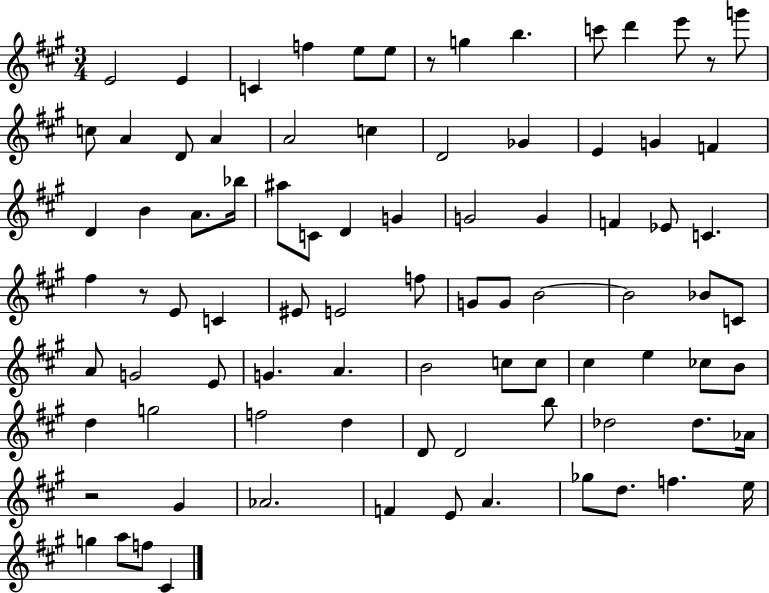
X:1
T:
M:3/4
L:1/8
K:A
E4 E2 | =C2 =f2 e e | z =g2 b3 | =c' d'2 e' z =g' |
=c A2 D A2 | A4 =c2 | D4 _G2 | E2 =G2 =F2 |
D2 B2 A3/2 _b/2 | ^a =C D2 =G2 | =G4 =G2 | =F2 _E =C3 |
f2 z E =C2 | ^E =E4 =f | =G =G B4- | B4 _B =C |
A =G4 E | =G3 A3 | B4 =c =c | c2 e2 _c B |
d2 =g4 | =f4 d2 | D D4 b | _d4 _d3/2 _A/2 |
z4 G2 | _A6 | =F2 E A3 | _g d3/2 =f3 e/2 |
=g2 a =f C2 |]